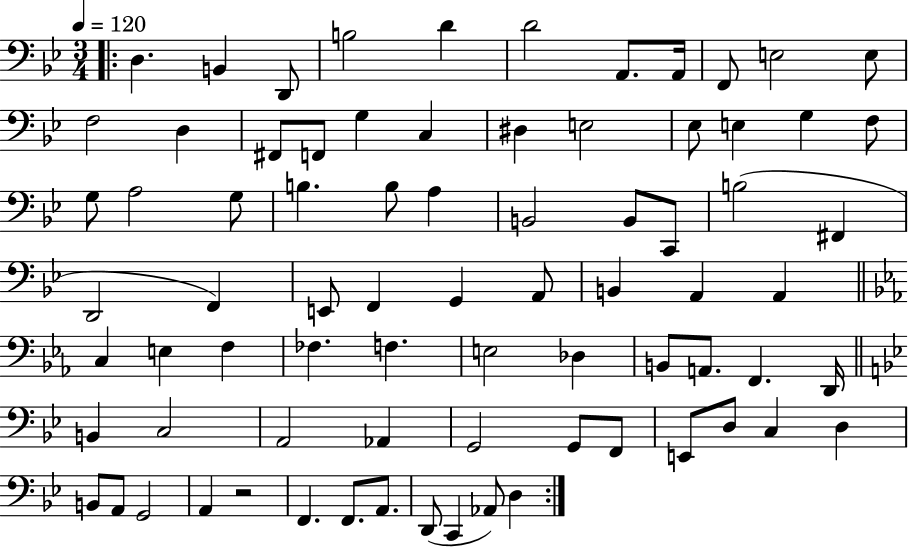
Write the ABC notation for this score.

X:1
T:
M:3/4
L:1/8
Q:1/4=120
K:Bb clef=bass
|: D,3 =B,,2 D,, | =B,4 D2 | D4 A,,3/2 A,,/2 | F,, =E,4 =E, |
F,4 D,2 | ^F,, =F,, G,2 C,2 | ^D,2 =E,4 | E, =E,2 G,2 F, |
G, A,4 G, | =B,3 =B, A,2 | =B,,4 =B,, C,, | (=B,4 ^F,,2 |
D,,4 F,,2) | =E,, F,,2 G,,2 A,, | =B,,2 A,,2 A,,2 ||
K:Eb clef=bass
C,2 =E,2 F,2 | _F,3 =F,3 | =E,4 _D,2 | =B,, =A,,3/2 F,,3 D,,/2 ||
K:Bb clef=bass
=B,,2 C,4 | A,,4 _A,,2 | G,,4 G,, F,, | =E,, D, C,2 D,2 |
=B,, A,, G,,4 | A,,2 z4 | F,,3 F,,3/2 A,,3/2 | (D,, C,,2 _A,,) D,2 :|